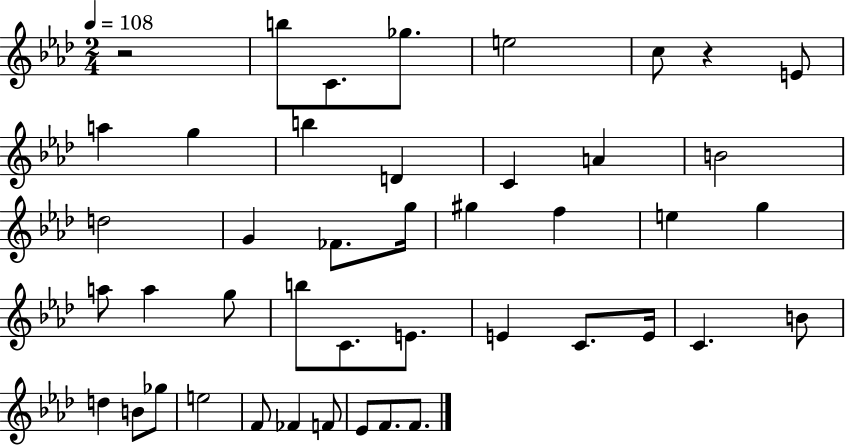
{
  \clef treble
  \numericTimeSignature
  \time 2/4
  \key aes \major
  \tempo 4 = 108
  r2 | b''8 c'8. ges''8. | e''2 | c''8 r4 e'8 | \break a''4 g''4 | b''4 d'4 | c'4 a'4 | b'2 | \break d''2 | g'4 fes'8. g''16 | gis''4 f''4 | e''4 g''4 | \break a''8 a''4 g''8 | b''8 c'8. e'8. | e'4 c'8. e'16 | c'4. b'8 | \break d''4 b'8 ges''8 | e''2 | f'8 fes'4 f'8 | ees'8 f'8. f'8. | \break \bar "|."
}